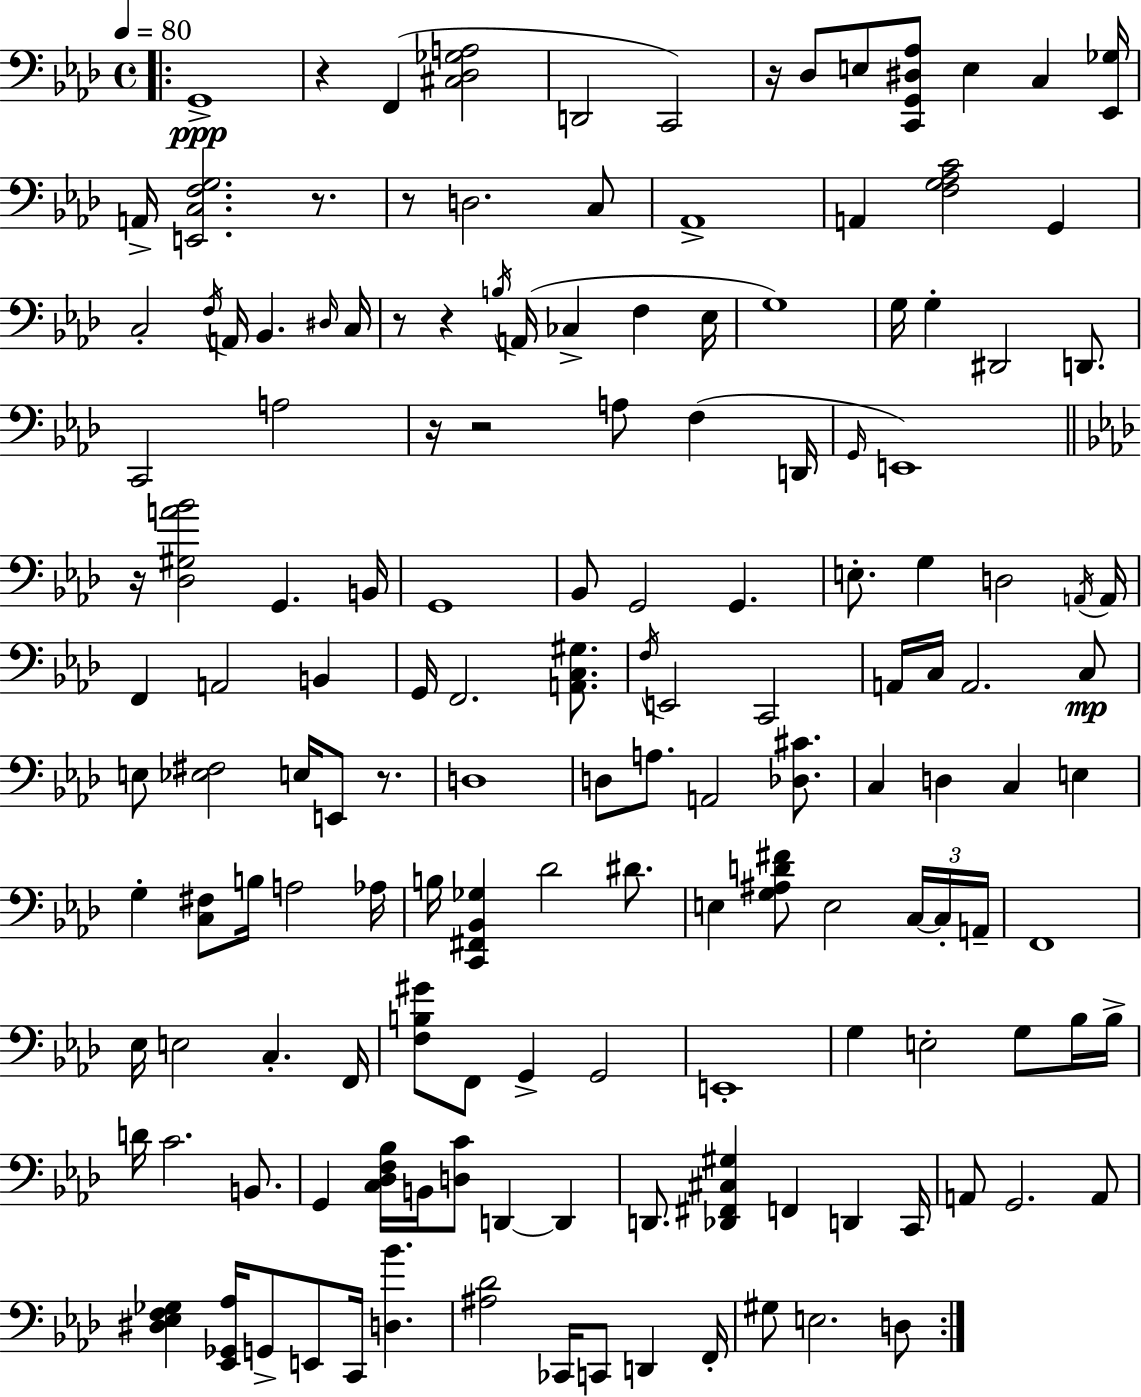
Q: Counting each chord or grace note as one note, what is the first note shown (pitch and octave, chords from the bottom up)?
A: G2